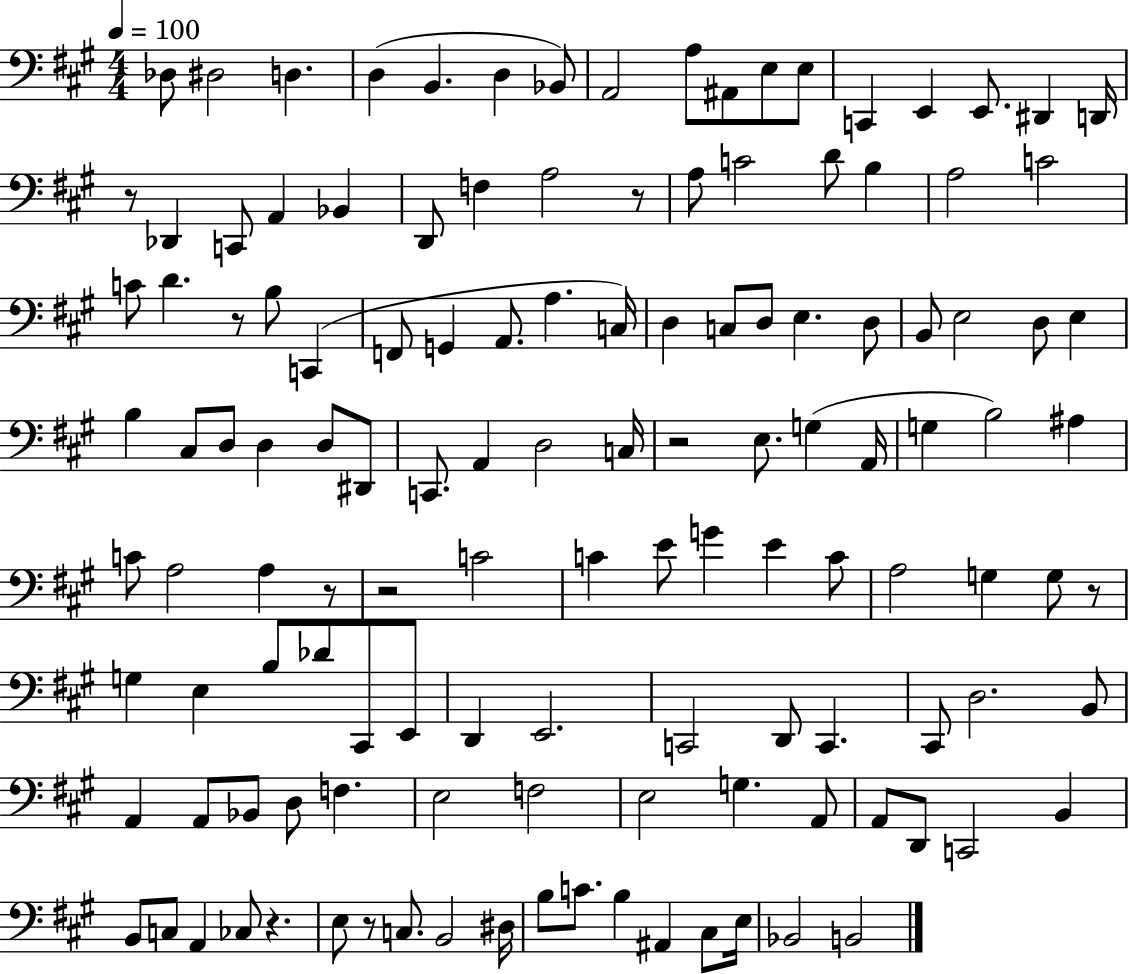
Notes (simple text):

Db3/e D#3/h D3/q. D3/q B2/q. D3/q Bb2/e A2/h A3/e A#2/e E3/e E3/e C2/q E2/q E2/e. D#2/q D2/s R/e Db2/q C2/e A2/q Bb2/q D2/e F3/q A3/h R/e A3/e C4/h D4/e B3/q A3/h C4/h C4/e D4/q. R/e B3/e C2/q F2/e G2/q A2/e. A3/q. C3/s D3/q C3/e D3/e E3/q. D3/e B2/e E3/h D3/e E3/q B3/q C#3/e D3/e D3/q D3/e D#2/e C2/e. A2/q D3/h C3/s R/h E3/e. G3/q A2/s G3/q B3/h A#3/q C4/e A3/h A3/q R/e R/h C4/h C4/q E4/e G4/q E4/q C4/e A3/h G3/q G3/e R/e G3/q E3/q B3/e Db4/e C#2/e E2/e D2/q E2/h. C2/h D2/e C2/q. C#2/e D3/h. B2/e A2/q A2/e Bb2/e D3/e F3/q. E3/h F3/h E3/h G3/q. A2/e A2/e D2/e C2/h B2/q B2/e C3/e A2/q Cb3/e R/q. E3/e R/e C3/e. B2/h D#3/s B3/e C4/e. B3/q A#2/q C#3/e E3/s Bb2/h B2/h